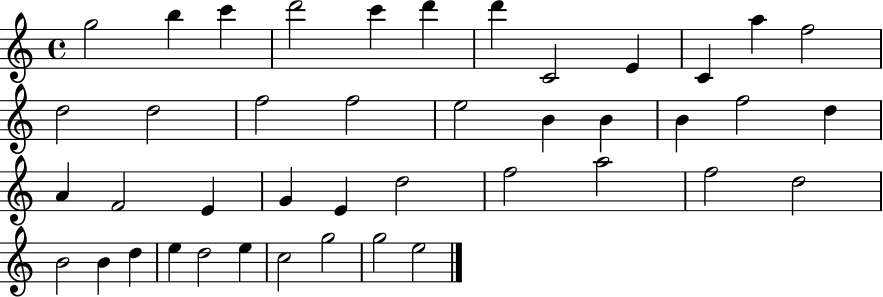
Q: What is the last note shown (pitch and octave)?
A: E5